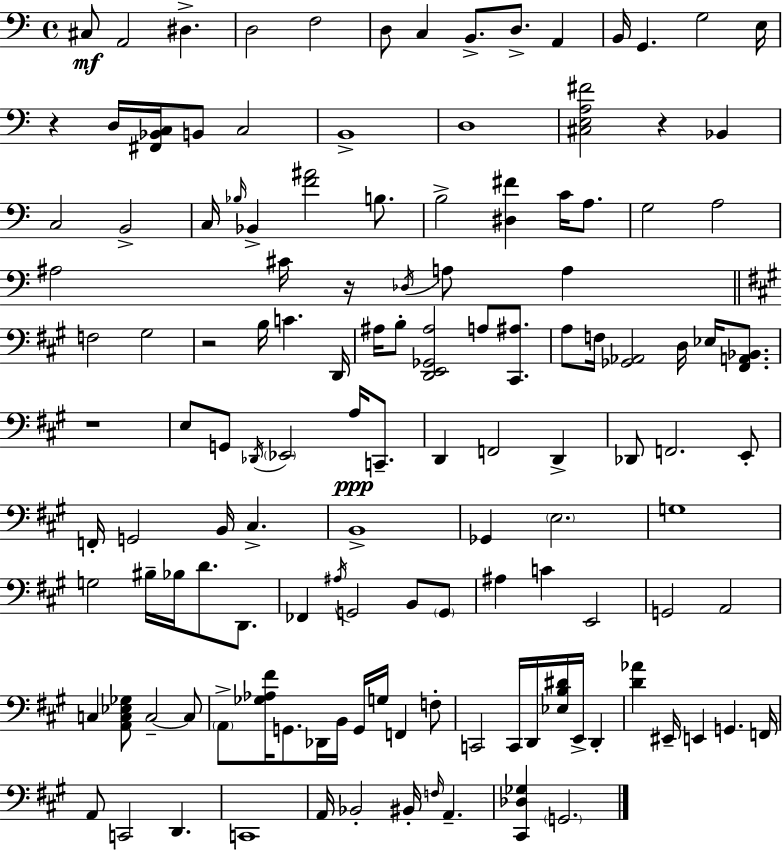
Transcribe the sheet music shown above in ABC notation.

X:1
T:
M:C
L:1/8
K:C clef=bass
!mf!^C, A,,4 !accent!^D,3 | D,4 F,4 | D, C,2 !accent!B,,3/2 !accent!D,3/2 A,,2 | B,,/2 G,,3 G,4 E,/2 |
z2 D,/2 [^F,,_B,,C,]/2 =B,, C,4 | !accent!B,,8 | D,8 | [^C,E,A,^F]4 z2 _B,,2 |
C,4 !accent!B,,4 | C,/2 {_B,/2} !accent!_B,,2 [F^A]4 =B,3/2 | !accent!B,4 [^D,^F]2 C/2 A,3/2 | G,4 A,4 |
^A,4 ^C/2 z/2 {/_D,/2} =A, =A,2 ||
K:A clef=bass
=F,4 G,4 | z4 B,/2 =C3 D,,/2 | ^A,/2 .B, [D,,E,,_G,,^A,]4 =A, [C,,^A,]3/2 | A, =F,/2 [_G,,_A,,]4 D,/2 _E,/2 [^F,,=A,,_B,,]3/2 |
z8 | E, =G,, {/_D,,/2} _E,,4 !ppp!A,/2 !tenuto!=C,,3/2 | D,,2 =F,,4 !accent!D,,2 | _D,, =F,,6 .E,, |
.=F,,/2 =G,,4 B,,/2 !accent!C,3 | !accent!B,,8 | _G,,2 E,6 | =G,8 |
=G,4 !tenuto!^B,/2 _B,/2 D3/2 D,,3/2 | _F,,2 {/^A,/2} =G,,4 B,, =G,, | ^A,2 =C2 E,,4 | =G,,4 A,,4 |
=C,2 [A,,=C,_E,_G,] !tenuto!=C,4- =C, | !accent!A,, [_G,_A,F]/2 =G,,3/2 _D,,/2 B,,/2 =G,,/2 =G,/2 =F,,2 .=F, | =C,,4 =C,,/2 D,,/2 [_E,B,^D]/2 !accent!=E,,/2 .=D,,2 | [D_A]2 !tenuto!^E,,/2 =E,,2 =G,,3 =F,,/2 |
A,, =C,,4 D,,3 | =C,,8 | A,,/2 ._B,,4 .^B,,/2 {=F,/2} !tenuto!A,,3 | [C,,_D,_G,]2 =G,,6 |]